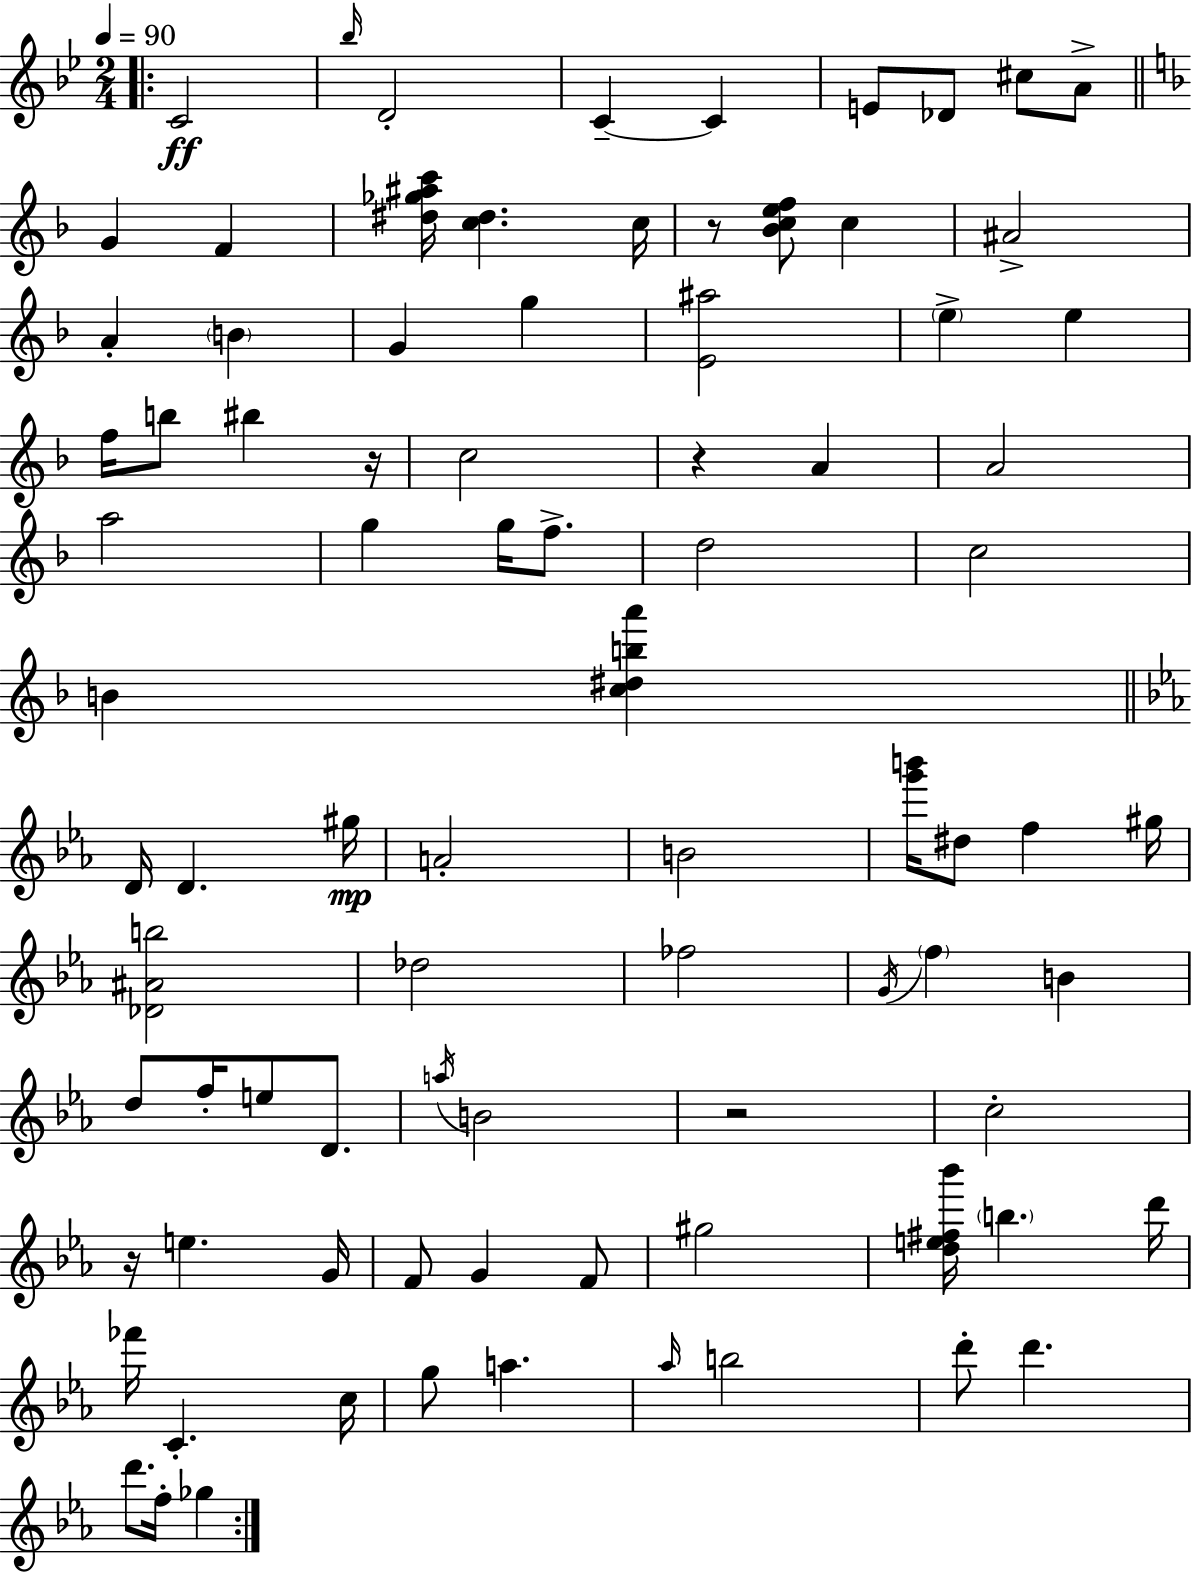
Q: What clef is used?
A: treble